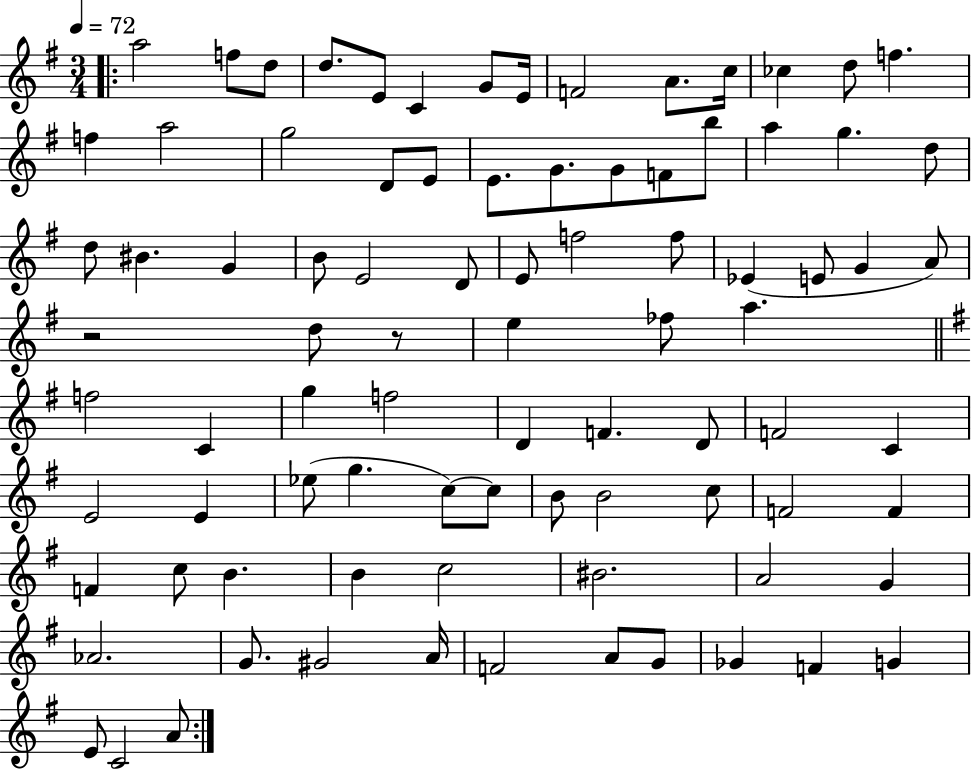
A5/h F5/e D5/e D5/e. E4/e C4/q G4/e E4/s F4/h A4/e. C5/s Cb5/q D5/e F5/q. F5/q A5/h G5/h D4/e E4/e E4/e. G4/e. G4/e F4/e B5/e A5/q G5/q. D5/e D5/e B#4/q. G4/q B4/e E4/h D4/e E4/e F5/h F5/e Eb4/q E4/e G4/q A4/e R/h D5/e R/e E5/q Fb5/e A5/q. F5/h C4/q G5/q F5/h D4/q F4/q. D4/e F4/h C4/q E4/h E4/q Eb5/e G5/q. C5/e C5/e B4/e B4/h C5/e F4/h F4/q F4/q C5/e B4/q. B4/q C5/h B#4/h. A4/h G4/q Ab4/h. G4/e. G#4/h A4/s F4/h A4/e G4/e Gb4/q F4/q G4/q E4/e C4/h A4/e